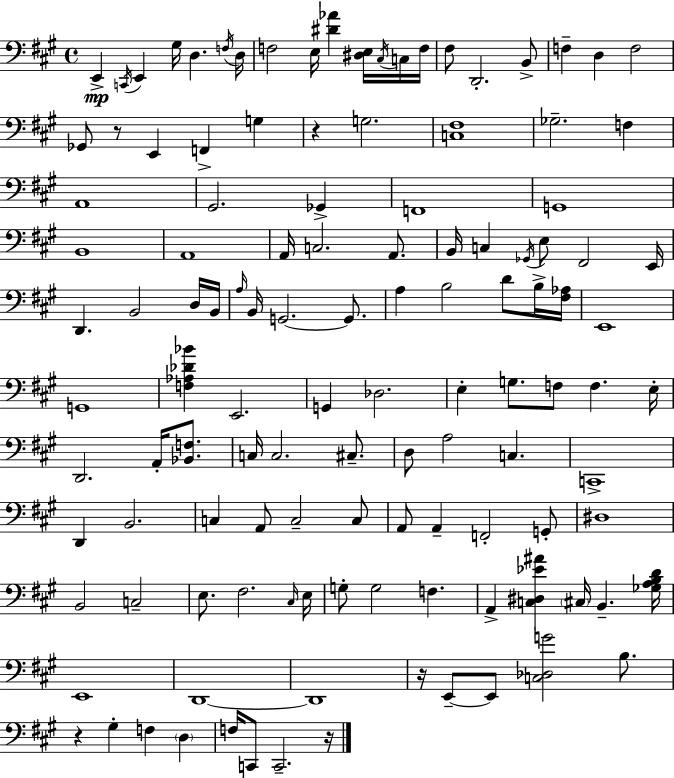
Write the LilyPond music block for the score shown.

{
  \clef bass
  \time 4/4
  \defaultTimeSignature
  \key a \major
  e,4->\mp \acciaccatura { c,16 } e,4 gis16 d4. \acciaccatura { f16 } d16 | f2 e16 <dis' aes'>4 <dis e>16 \acciaccatura { cis16 } c16 f16 | fis8 d,2.-. b,8-> | f4-- d4 f2 | \break ges,8 r8 e,4 f,4-> g4 | r4 g2. | <c fis>1 | ges2.-- f4 | \break a,1 | gis,2. ges,4-> | f,1 | g,1 | \break b,1 | a,1 | a,16 c2. a,8. | b,16 c4 \acciaccatura { ges,16 } e8 fis,2 e,16 | \break d,4. b,2 d16 b,16 | \grace { a16 } b,16 g,2.~ g,8. | a4 b2 d'8 b16-> <fis aes>16 | e,1 | \break g,1 | <f aes des' bes'>4 e,2. | g,4 des2. | e4-. g8. f8 f4. e16-. | \break d,2. a,16-. <bes, f>8. | c16 c2. cis8.-- | d8 a2 c4. | c,1-> | \break d,4 b,2. | c4 a,8 c2-- c8 | a,8 a,4-- f,2-. g,8-. | dis1 | \break b,2 c2-- | e8. fis2. \grace { cis16 } e16 | g8-. g2 f4. | a,4-> <c dis ees' ais'>4 \parenthesize cis16 b,4.-- <ges a b d'>16 | \break e,1 | d,1~ | d,1 | r16 e,8--~ e,8 <c des g'>2 b8. | \break r4 gis4-. f4 \parenthesize d4 | f16 c,8 c,2.-- r16 | \bar "|."
}